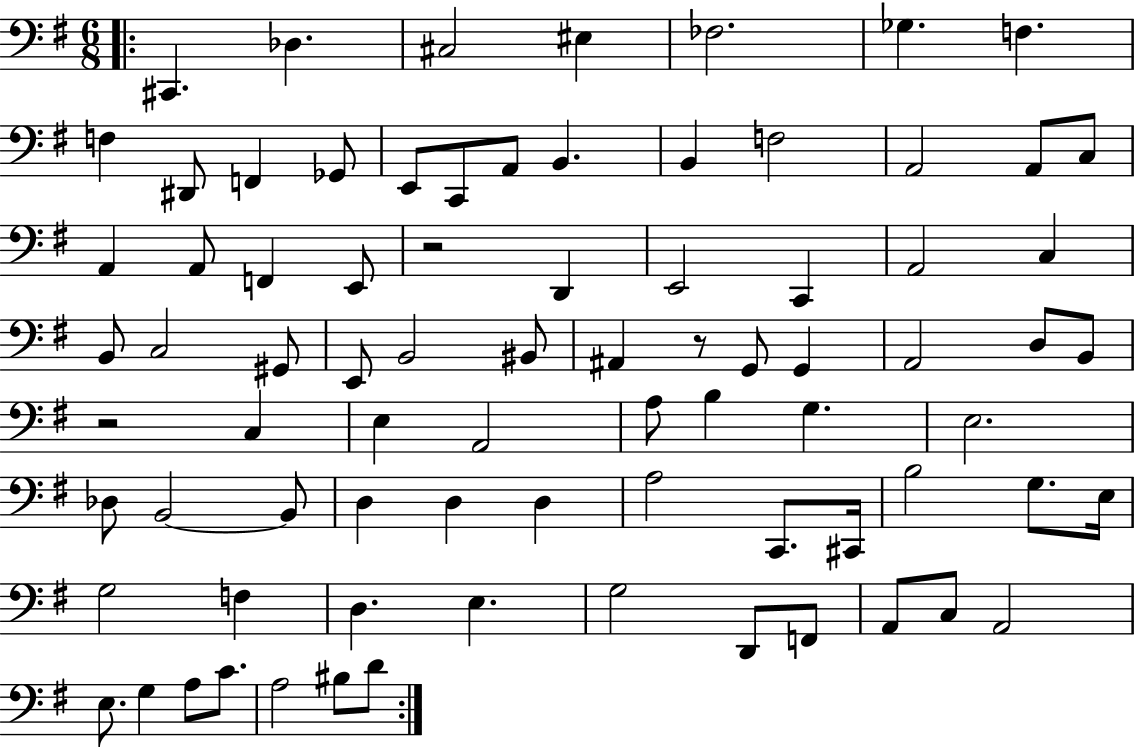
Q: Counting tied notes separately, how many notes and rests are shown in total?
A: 80